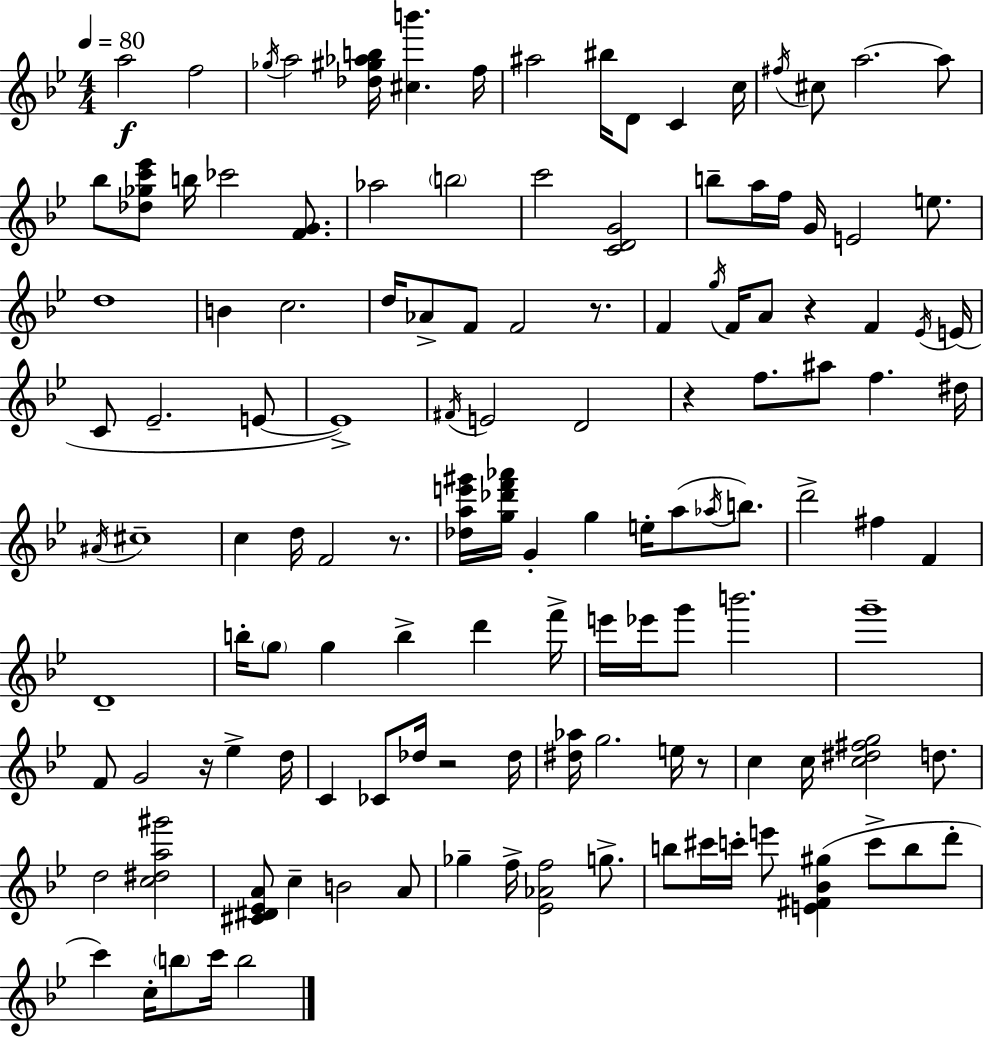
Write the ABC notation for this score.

X:1
T:
M:4/4
L:1/8
Q:1/4=80
K:Bb
!f!a4 f4 | {/_g/2} a4 [_d^g_a=b]/2 [^c=b']3 f/2 | ^a4 ^b/2 D C2 c/2 | {/^f/2} ^c a6- a |
b [_d_gc'e'] =b/2 _c'4 [F=G]3/2 | _a4 =b4 | c'4 [CDG]4 | !tenuto!=b a/2 f/2 G/2 =E4 =e3/2 |
d8 | =B2 c6 | d/2 !accent!_A F F4 z3/2 | F2 {/g/2} F/2 A z2 F2 {/E/2} (=E/2 |
C !tenuto!E6 =E- | !accent!=E8) | {/^F/2} =E4 D4 | z2 f3/2 ^a f3 ^d/2 |
{/^A/2} !tenuto!^c8 | c2 d/2 F4 z3/2 | [_da=e'^g']/2 [=g_d'f'_a']/2 .=G2 =g2 .=e/2 (=a {/_a/2} =b3/2) | !accent!d'4 ^f2 =F2 |
!tenuto!D8 | .=b/2 g g2 !accent!=b2 d'2 !accent!f'/2 | =e'/2 _e'/2 g' =b'6 | !tenuto!g'8 |
F G4 z/2 !accent!e2 d/2 | C2 _C _d/2 z4 _d/2 | [^d_a]/2 g6 =e/2 z | c2 c/2 [c^d^fg]4 =d3/2 |
d4 [c^da^g']4 | [^C^DEA] !tenuto!=c2 =B4 A | !tenuto!_g2 !accent!f/2 [E_Af]4 !accent!=g3/2 | =b ^c'/2 .=c'/2 =e' ([=E^F_B^g]2 !accent!=c' =b .d' |
c'2) .c/2 =b c'/2 =b4 |]